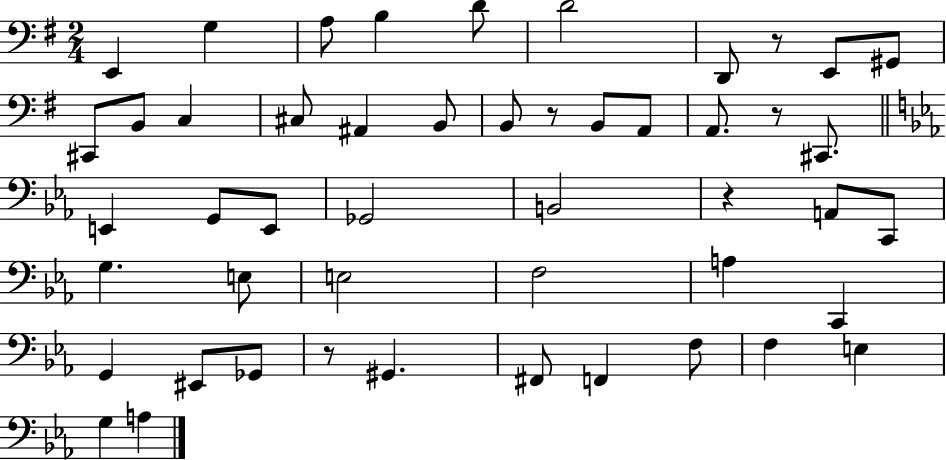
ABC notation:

X:1
T:
M:2/4
L:1/8
K:G clef=bass
E,,2 G,2 | A, B,2 D | D4 | D,, z E,, ^G,, |
^C,, B,, =C,2 | ^C, ^A,,2 B,, | B,, z B,, A,, | A,,3/2 z ^C,,3/2 ||
K:Eb clef=bass
=E,,2 G,, =E,, | _G,,4 | =B,,4 | z2 =A,, C,, |
G,3 =E, | =E,4 | F,4 | =A,2 C,,2 |
G,,2 ^E,, _G,, | z ^G,,3 | ^F,, =F,,2 =F, | F,2 =E,2 |
G,2 =A,2 |]